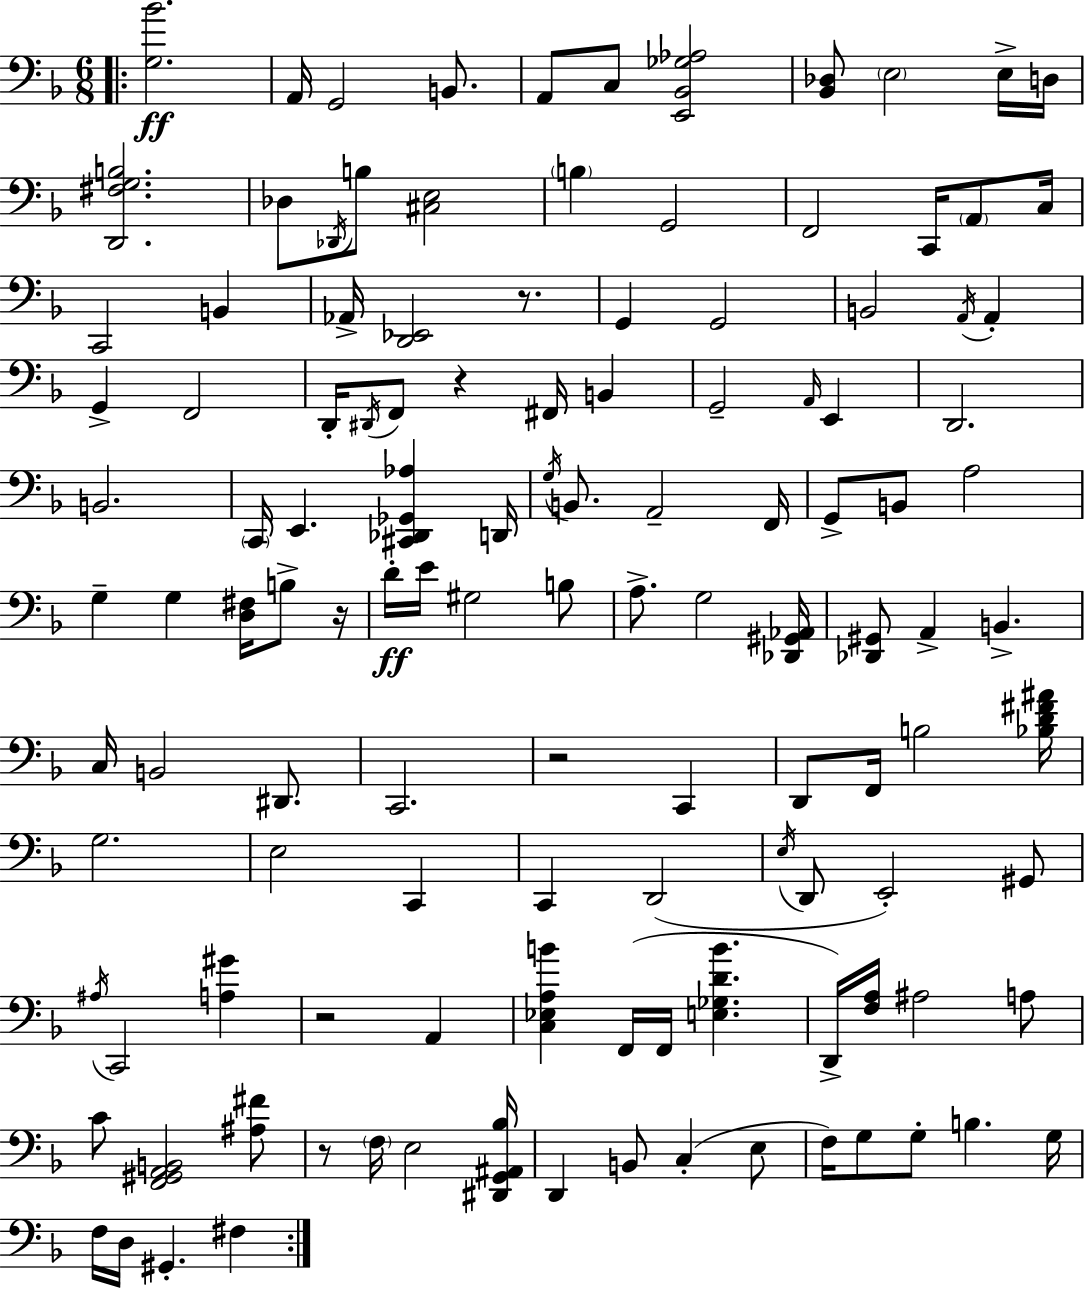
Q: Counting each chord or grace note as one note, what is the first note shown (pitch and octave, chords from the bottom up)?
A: [G3,Bb4]